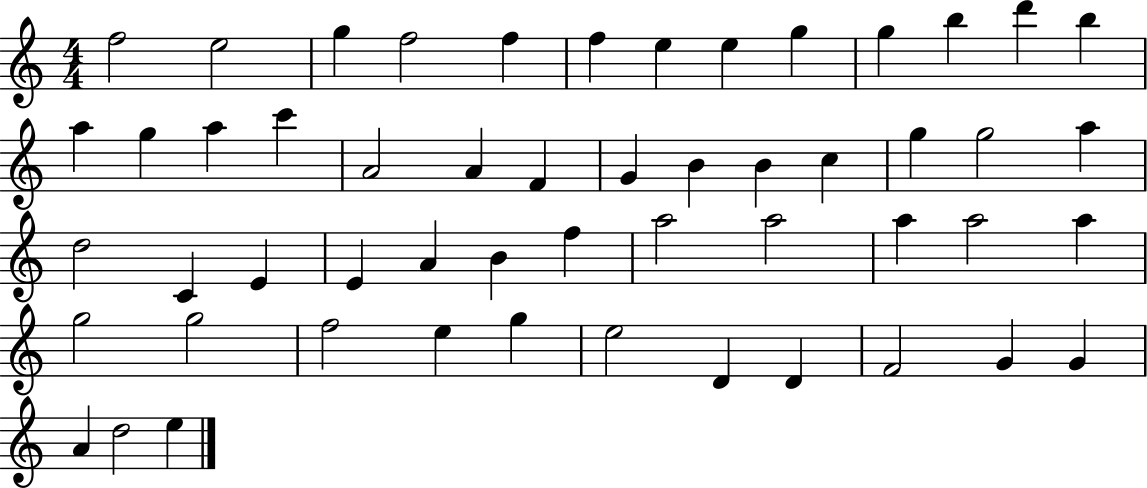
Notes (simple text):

F5/h E5/h G5/q F5/h F5/q F5/q E5/q E5/q G5/q G5/q B5/q D6/q B5/q A5/q G5/q A5/q C6/q A4/h A4/q F4/q G4/q B4/q B4/q C5/q G5/q G5/h A5/q D5/h C4/q E4/q E4/q A4/q B4/q F5/q A5/h A5/h A5/q A5/h A5/q G5/h G5/h F5/h E5/q G5/q E5/h D4/q D4/q F4/h G4/q G4/q A4/q D5/h E5/q